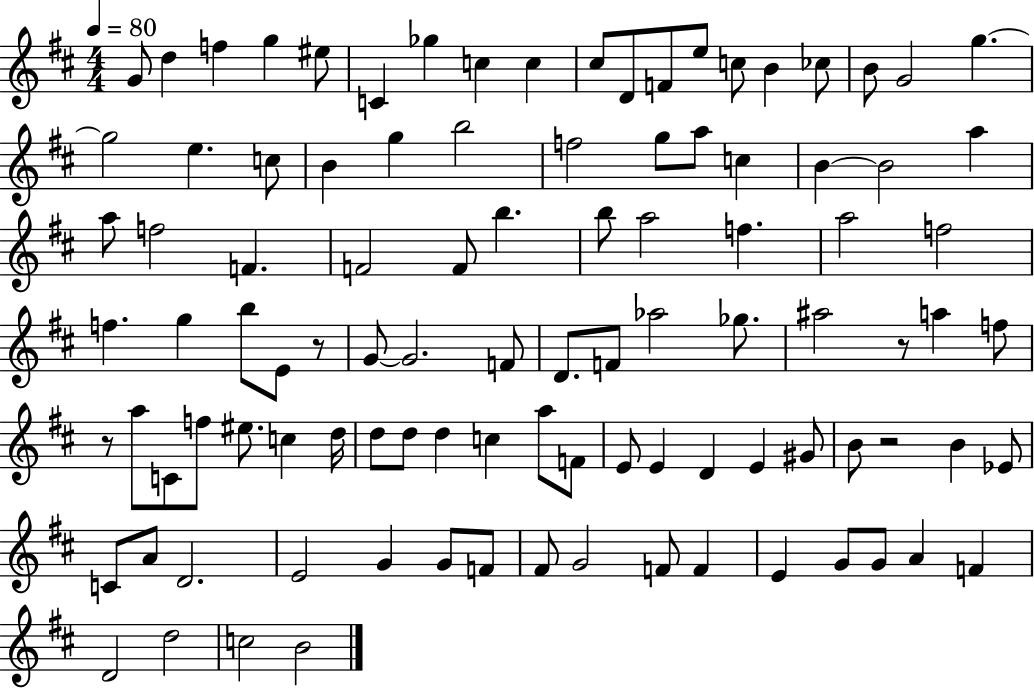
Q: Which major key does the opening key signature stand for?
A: D major